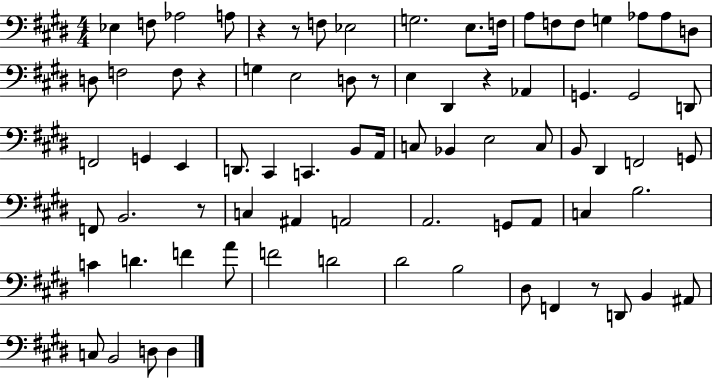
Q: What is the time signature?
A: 4/4